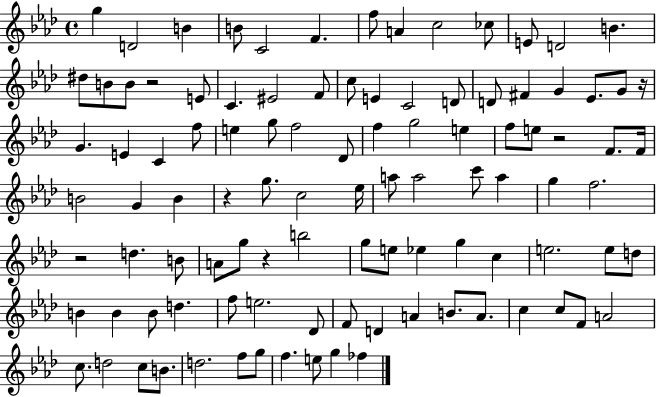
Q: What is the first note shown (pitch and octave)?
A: G5